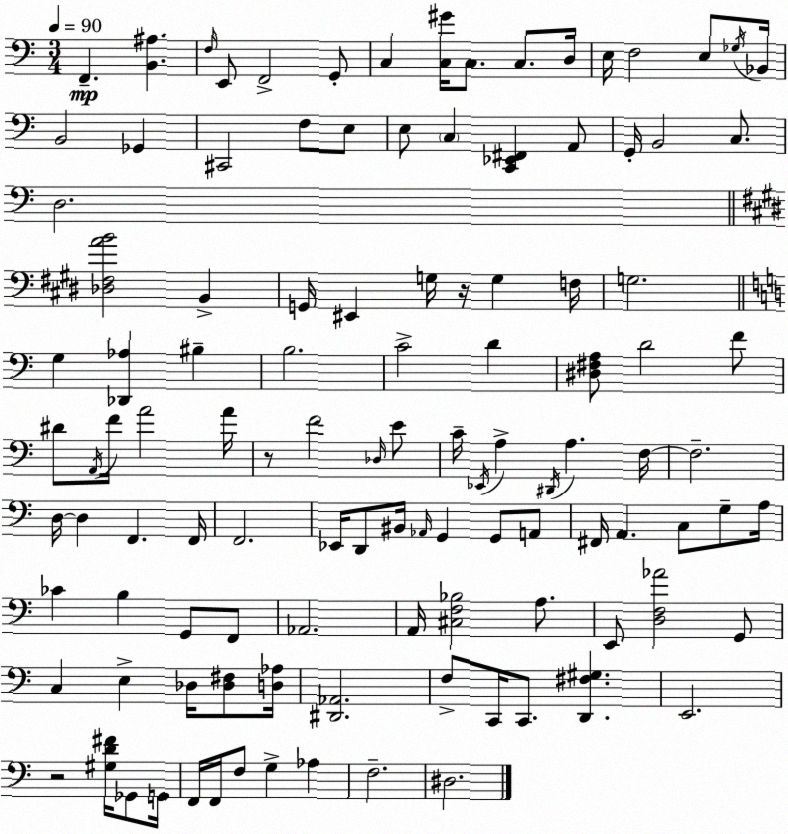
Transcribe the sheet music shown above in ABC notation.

X:1
T:
M:3/4
L:1/8
Q:1/4=90
K:Am clef=bass
!mp!!tenuto!F,,3 [B,,^A,]3 | {F,/2} E,, !accent!F,,4 .G,, | C,2 [C,^G]/2 C,3/2 C,3/2 D,/2 | E,/2 F,4 E, {/_G,/2} _B,,/2 |
B,,4 _G,,2 | ^C,,4 F, E, | E, C,2 [C,,_E,,^F,,]2 A,, | .G,,/2 B,,4 C,3/2 |
D,6 ||
K:E clef=bass
[_D,F,AB]4 !accent!B,,2 | =G,,/2 ^E,,2 =G,/2 z/2 =G,2 =F,/2 | =G,6 ||
K:C clef=bass
G,2 [_D,,_A,]2 !tenuto!^B,2 | B,6 | !accent!C4 D2 | [^D,^F,A,] =D4 =F |
^D {/A,,/2} F/2 A4 A/2 | z F4 {_D,/2} E | !tenuto!C/2 {/_E,,/2} !accent!A,2 {/^D,,/2} A,3 F,/2- | !tenuto!F,6 |
D,/2- D,2 F,,3 F,,/2 | F,,6 | _E,,/2 D,, ^B,,/2 {_A,,/2} G,,2 G,, =A,, | ^F,,/2 A,,3 C, !tenuto!G, A,/2 |
_C2 B,2 G,, F,, | _A,,6 | A,,/2 [^C,F,_B,]4 A,3/2 | E,, [D,F,_A]4 G,, |
C,2 !accent!E,2 _D,/2 [_D,^F,] [=D,_A,]/2 | [^D,,_A,,]6 | !accent!F, C,,/2 C,,3/2 [D,,^F,^G,]3 | E,,6 |
z4 [^G,D^F]/2 _G,, =G,,/2 | F,,/2 F,,/2 F, !accent!G,2 _A,2 | !tenuto!F,6 | ^D,6 |]